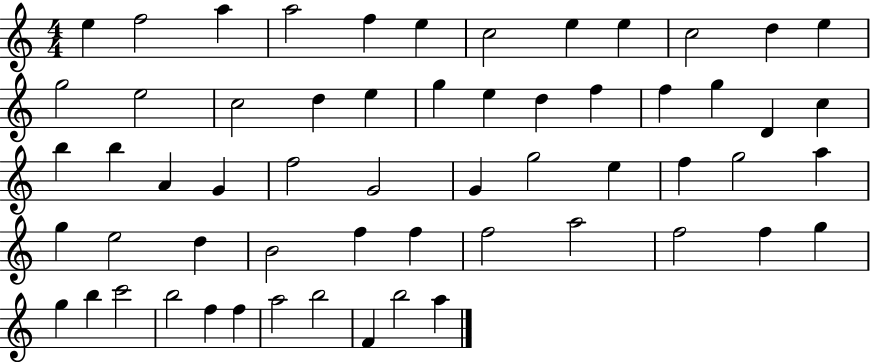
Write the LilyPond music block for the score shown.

{
  \clef treble
  \numericTimeSignature
  \time 4/4
  \key c \major
  e''4 f''2 a''4 | a''2 f''4 e''4 | c''2 e''4 e''4 | c''2 d''4 e''4 | \break g''2 e''2 | c''2 d''4 e''4 | g''4 e''4 d''4 f''4 | f''4 g''4 d'4 c''4 | \break b''4 b''4 a'4 g'4 | f''2 g'2 | g'4 g''2 e''4 | f''4 g''2 a''4 | \break g''4 e''2 d''4 | b'2 f''4 f''4 | f''2 a''2 | f''2 f''4 g''4 | \break g''4 b''4 c'''2 | b''2 f''4 f''4 | a''2 b''2 | f'4 b''2 a''4 | \break \bar "|."
}